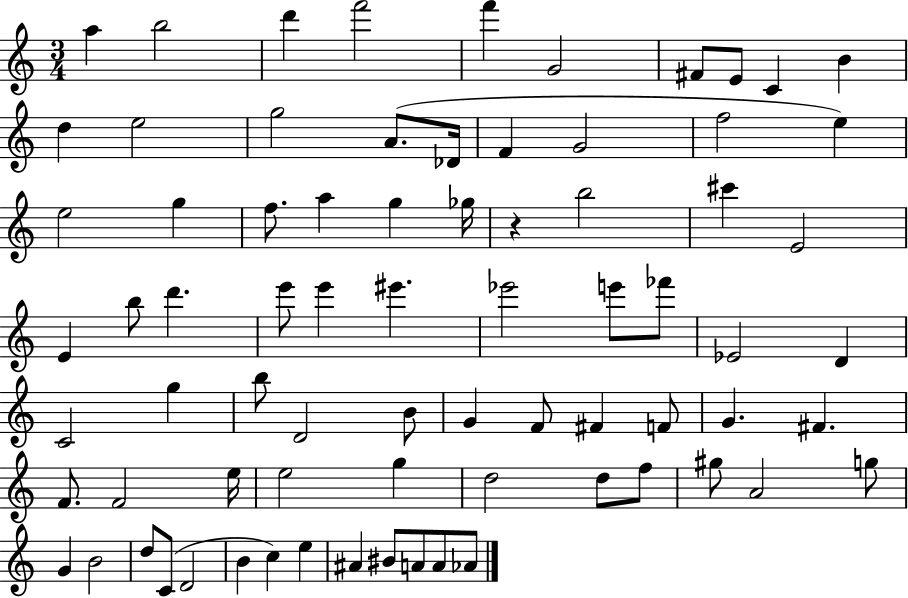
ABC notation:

X:1
T:
M:3/4
L:1/8
K:C
a2 b4 | d'2 f'4 | f'2 G4 | ^F E C2 B2 |
d2 e4 | g4 (A3/2 _D/2 | F2 G4 | f4 e2) |
e4 g2 | f3/2 a2 g2 _g/2 | z2 b4 | ^c'2 E4 |
E2 b d'3 | e' e'2 ^e'3 | _e'4 =e' _f' | _E4 D2 |
C4 g2 | b D4 B | G2 F ^F2 =F | G3 ^F3 |
F3/2 F4 e/2 | e4 g2 | d4 d f | ^g A4 =g |
G2 B4 | d (C D4 | B2 c2) e2 | ^A2 ^B =A =A _A |]